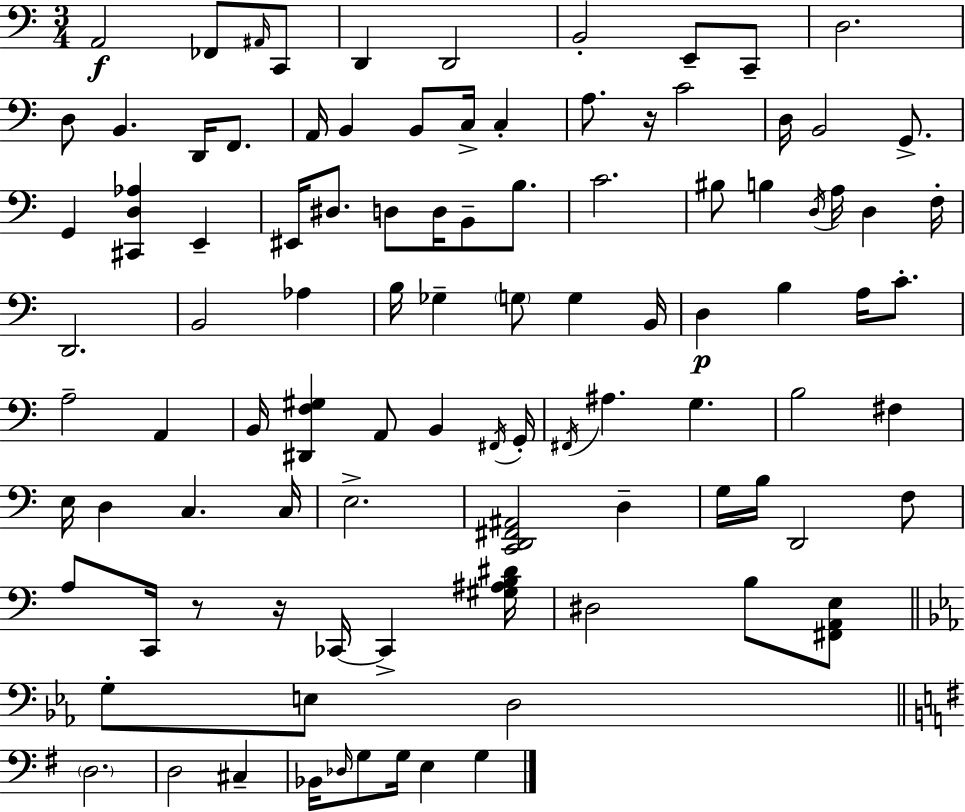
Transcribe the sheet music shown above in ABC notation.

X:1
T:
M:3/4
L:1/8
K:C clef=bass
!f!A,,4 _F,, {^A,,/2} C,, | D,,2 D,,4 | .B,,4 !tenuto!E,, !tenuto!C,, | D,6 |
D, B,,3 D,,/2 F,,3/2 | A,,/2 B,,2 B,, !accent!C,/2 .C,2 | A,3/2 z/2 C4 | D,/2 B,,4 !accent!G,,3/2 |
G,,2 [^C,,D,_A,]2 !tenuto!E,,2 | ^E,,/2 ^D,3/2 =D, =D,/2 !tenuto!B,, B,3/2 | C6 | ^B, =B,2 {/D,/2} A,/2 D,2 .F,/2 |
D,,6 | B,,4 _A,2 | B,/2 !tenuto!_G,2 =G, =G,2 B,,/2 | !p!D,2 B,2 A,/2 .C3/2 |
!tenuto!A,4 A,,2 | B,,/2 [^D,,F,^G,]2 A,, B,,2 {/^F,,/2} .=G,,/2 | {/^F,,/2} ^A,3 G,3 | B,4 ^F,2 |
E,/2 D,2 C,3 C,/2 | !accent!E,6 | [C,,D,,^F,,^A,,]4 !tenuto!D,2 | G,/2 B,/2 D,,4 F, |
A, C,,/2 z z/2 _C,,/2- !accent!_C,,2 [^G,^A,B,^D]/2 | ^D,4 B, [^F,,A,,E,] ||
K:Eb clef=bass
.G, =E, D,4 ||
K:G clef=bass
D,6 | D,4 !tenuto!^C,2 | _B,,/2 {_D,/2} G, G,/2 E,2 G,2 |]